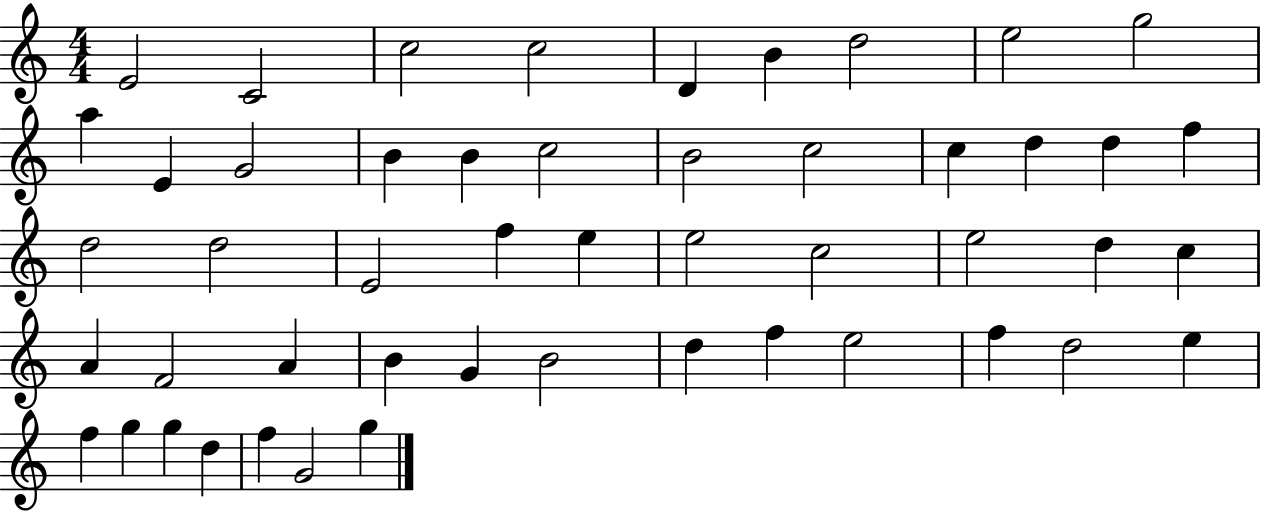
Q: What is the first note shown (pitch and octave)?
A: E4